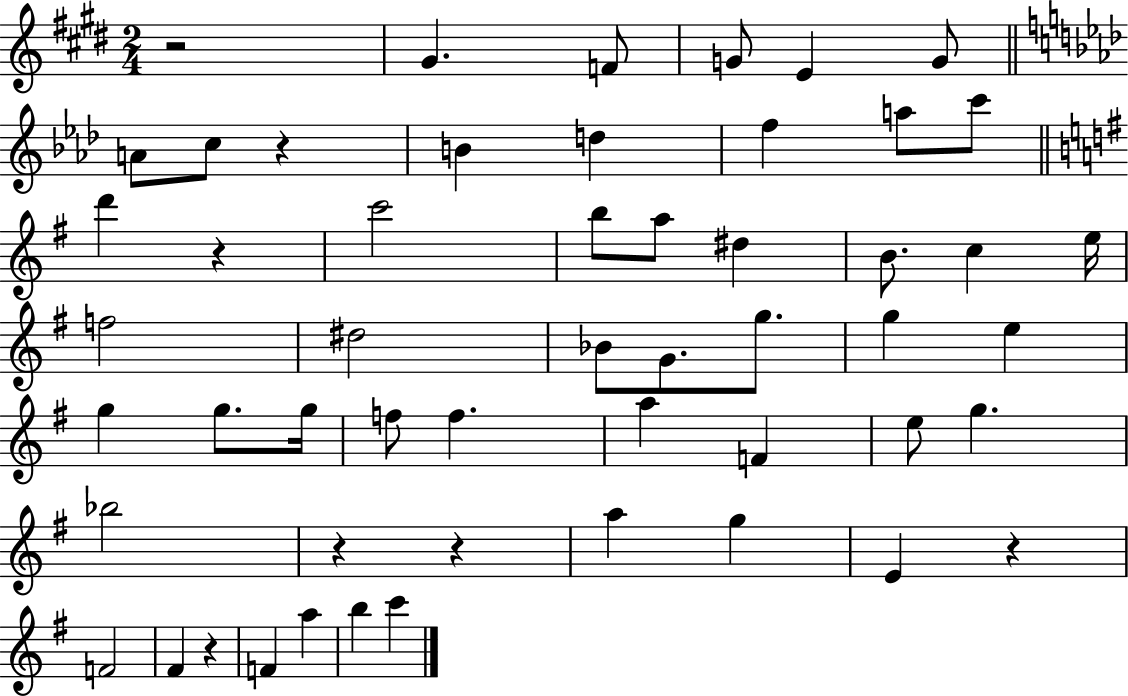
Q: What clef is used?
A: treble